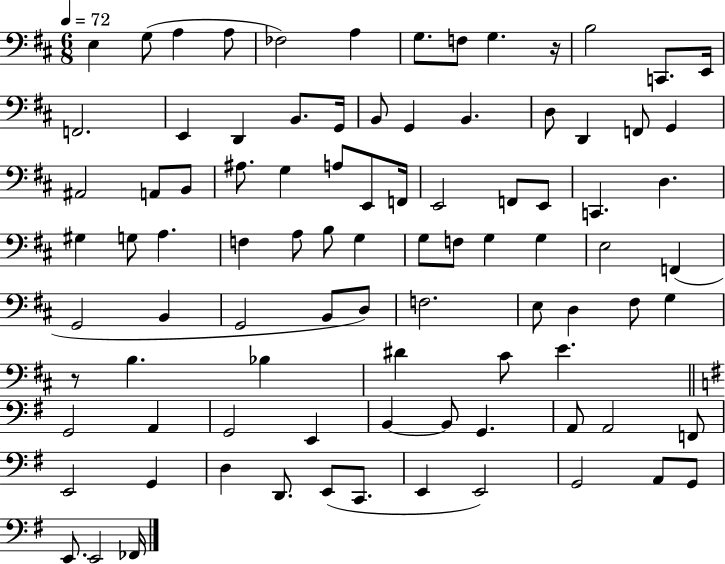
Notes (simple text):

E3/q G3/e A3/q A3/e Fb3/h A3/q G3/e. F3/e G3/q. R/s B3/h C2/e. E2/s F2/h. E2/q D2/q B2/e. G2/s B2/e G2/q B2/q. D3/e D2/q F2/e G2/q A#2/h A2/e B2/e A#3/e. G3/q A3/e E2/e F2/s E2/h F2/e E2/e C2/q. D3/q. G#3/q G3/e A3/q. F3/q A3/e B3/e G3/q G3/e F3/e G3/q G3/q E3/h F2/q G2/h B2/q G2/h B2/e D3/e F3/h. E3/e D3/q F#3/e G3/q R/e B3/q. Bb3/q D#4/q C#4/e E4/q. G2/h A2/q G2/h E2/q B2/q B2/e G2/q. A2/e A2/h F2/e E2/h G2/q D3/q D2/e. E2/e C2/e. E2/q E2/h G2/h A2/e G2/e E2/e. E2/h Fb2/s